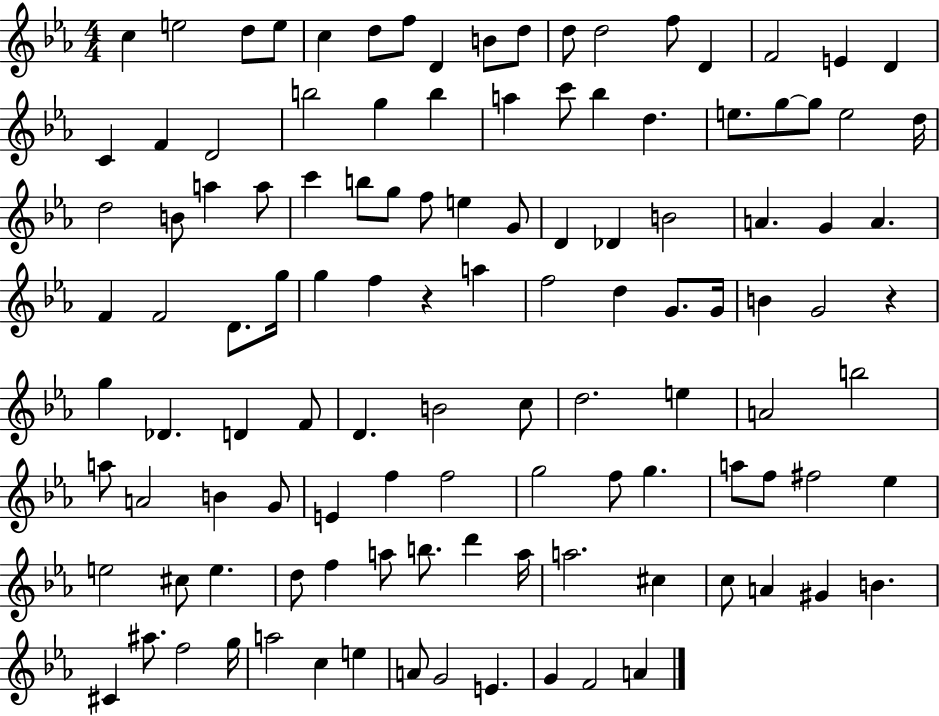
X:1
T:
M:4/4
L:1/8
K:Eb
c2 =e4 d =e | c2 d f D2 =B d | d d4 f D2 | F4 =E2 D2 |
C2 F2 D4 | =b4 g2 =b2 | =a2 c' b2 d3 | =e3/2 g- g =e4 d/2 |
d4 =B =a2 =a | c'2 =b g f =e2 G | D2 _D2 =B4 | =A3 G2 =A3 |
F2 F4 D3/2 g/2 | g2 f2 z2 =a2 | f4 d2 G3/2 G/2 | =B2 G4 z2 |
g2 _D3 =D2 F | D3 =B4 c | d6 =e2 | =A4 =b4 |
=a =A4 =B2 G | =E2 f2 f4 | g4 f g3 | =a f ^f4 e2 |
=e4 ^c =e3 | d f2 =a =b3/2 d'2 =a/2 | =a6 ^c2 | c =A2 ^G2 =B3 |
^C2 ^a3/2 f4 g/2 | =a4 c2 =e2 | =A G4 =E3 | G2 F4 =A2 |]